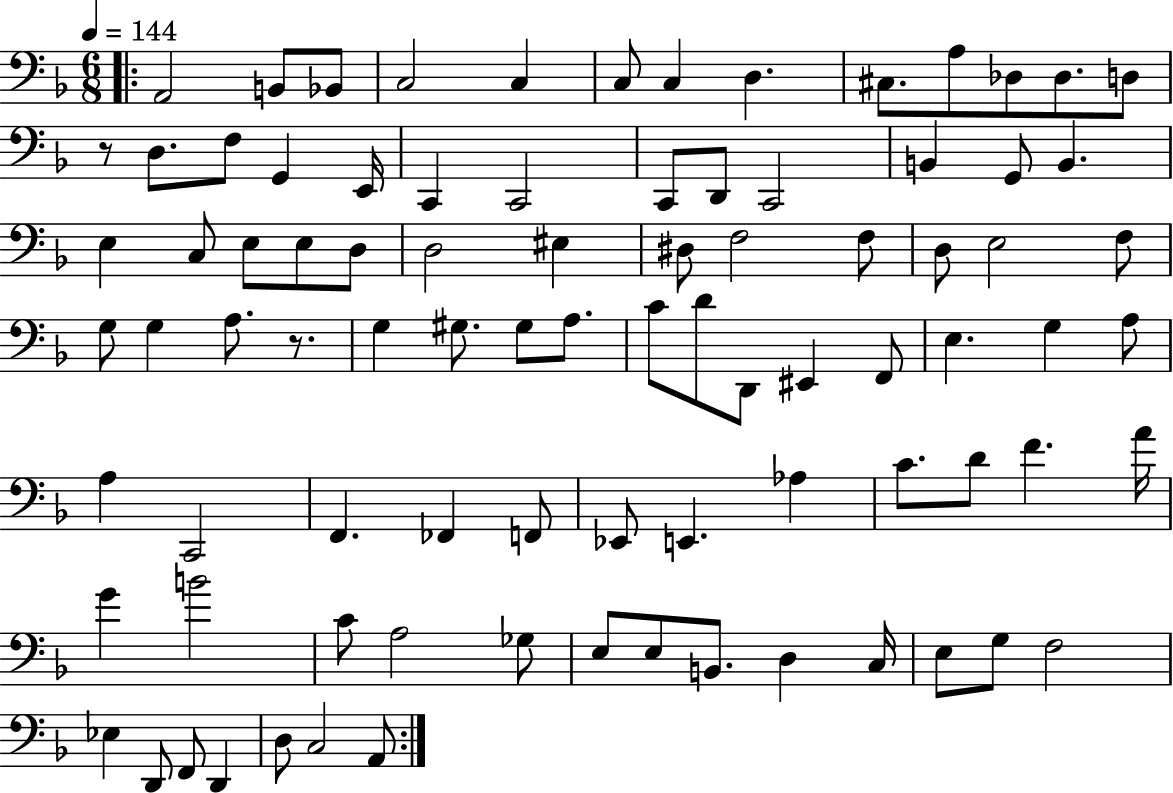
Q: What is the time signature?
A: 6/8